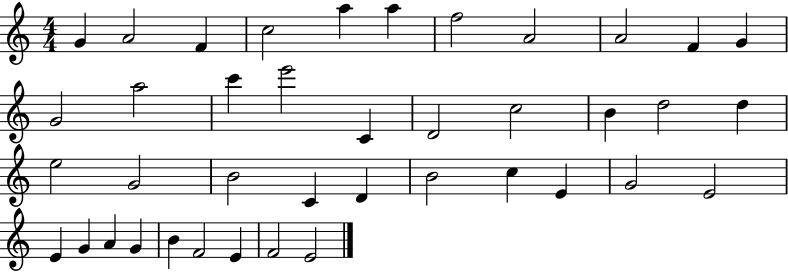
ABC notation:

X:1
T:
M:4/4
L:1/8
K:C
G2 A4 F2 | c4 a2 a2 | f4 A4 | A4 F2 G2 |
G4 a4 | c'2 e'4 C2 | D4 c4 | B2 d4 d2 |
e4 G4 | B4 C2 D2 | B4 c2 E2 | G4 E4 |
E2 G2 A2 G2 | B2 F4 E2 | F4 E4 |]